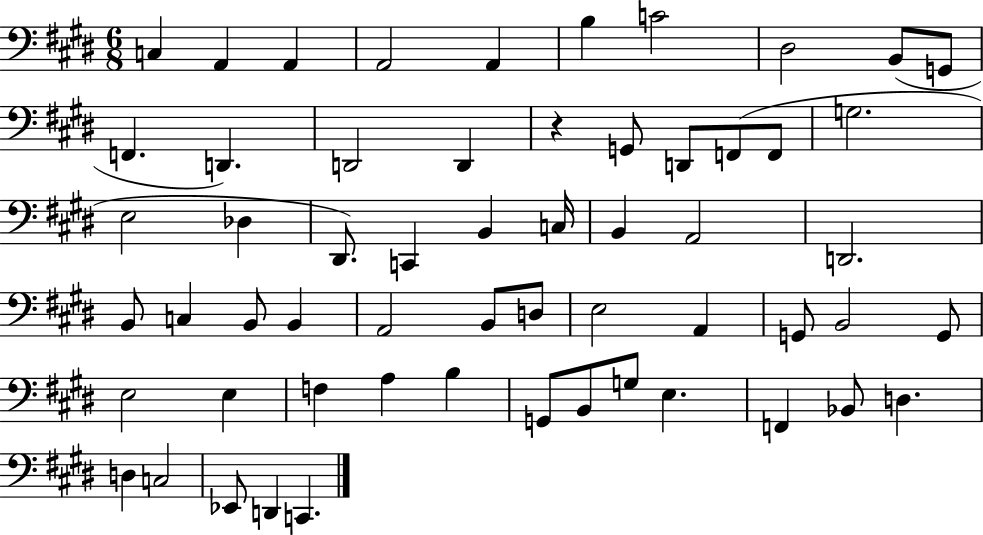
C3/q A2/q A2/q A2/h A2/q B3/q C4/h D#3/h B2/e G2/e F2/q. D2/q. D2/h D2/q R/q G2/e D2/e F2/e F2/e G3/h. E3/h Db3/q D#2/e. C2/q B2/q C3/s B2/q A2/h D2/h. B2/e C3/q B2/e B2/q A2/h B2/e D3/e E3/h A2/q G2/e B2/h G2/e E3/h E3/q F3/q A3/q B3/q G2/e B2/e G3/e E3/q. F2/q Bb2/e D3/q. D3/q C3/h Eb2/e D2/q C2/q.